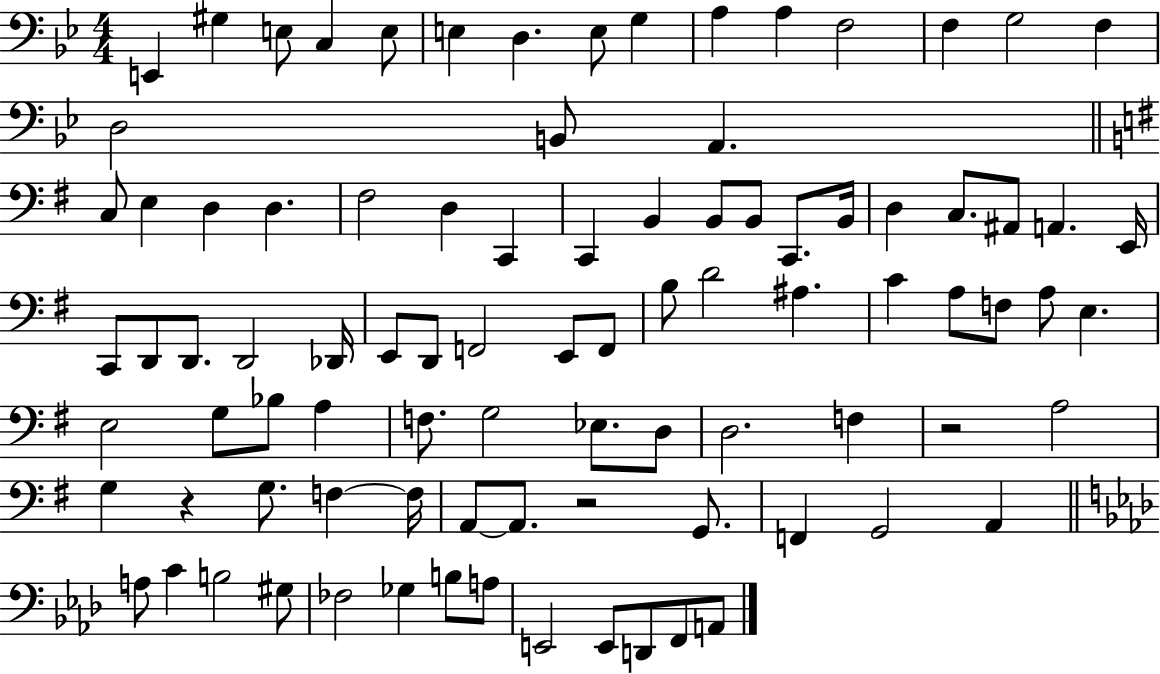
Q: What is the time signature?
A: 4/4